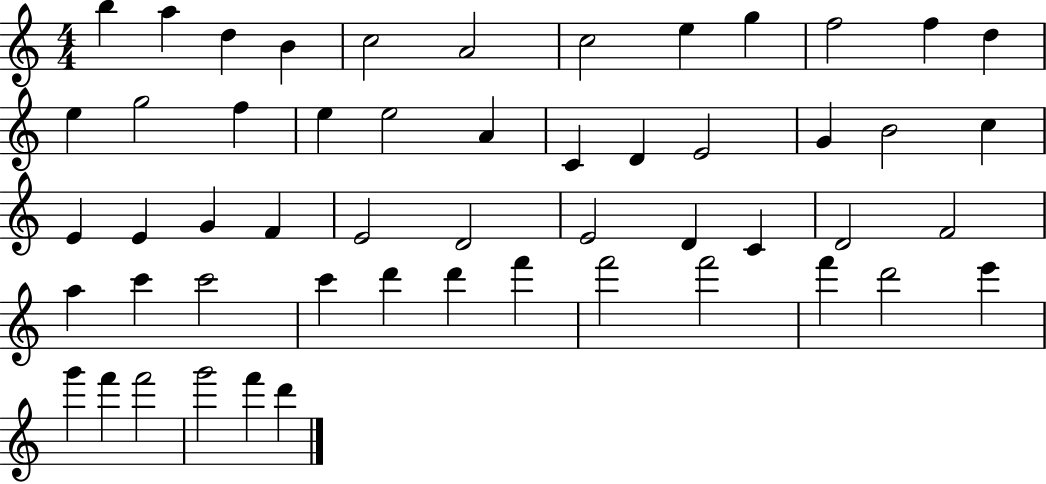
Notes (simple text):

B5/q A5/q D5/q B4/q C5/h A4/h C5/h E5/q G5/q F5/h F5/q D5/q E5/q G5/h F5/q E5/q E5/h A4/q C4/q D4/q E4/h G4/q B4/h C5/q E4/q E4/q G4/q F4/q E4/h D4/h E4/h D4/q C4/q D4/h F4/h A5/q C6/q C6/h C6/q D6/q D6/q F6/q F6/h F6/h F6/q D6/h E6/q G6/q F6/q F6/h G6/h F6/q D6/q